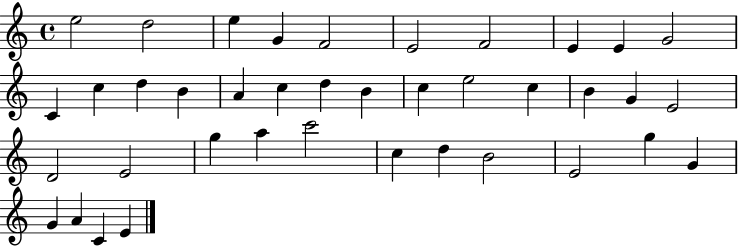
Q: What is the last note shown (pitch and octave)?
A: E4